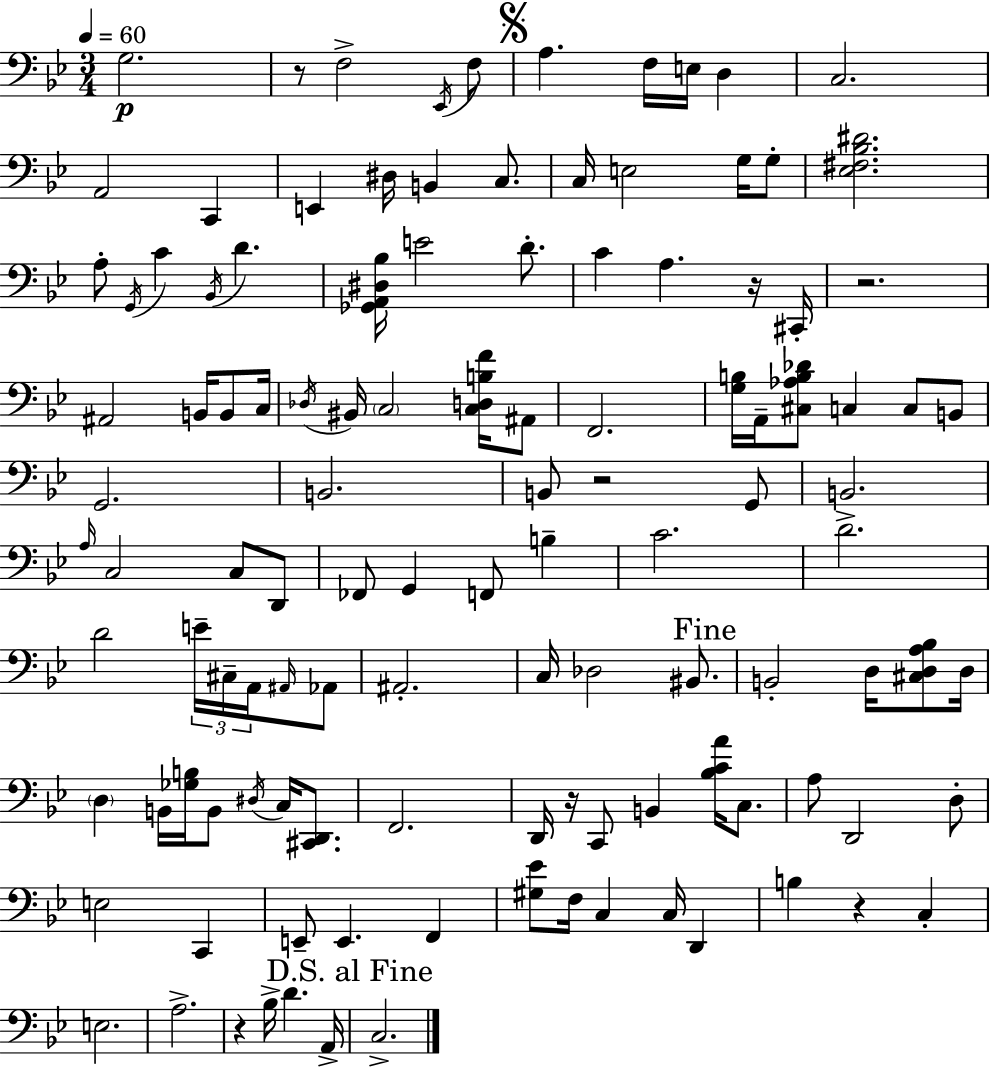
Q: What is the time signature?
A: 3/4